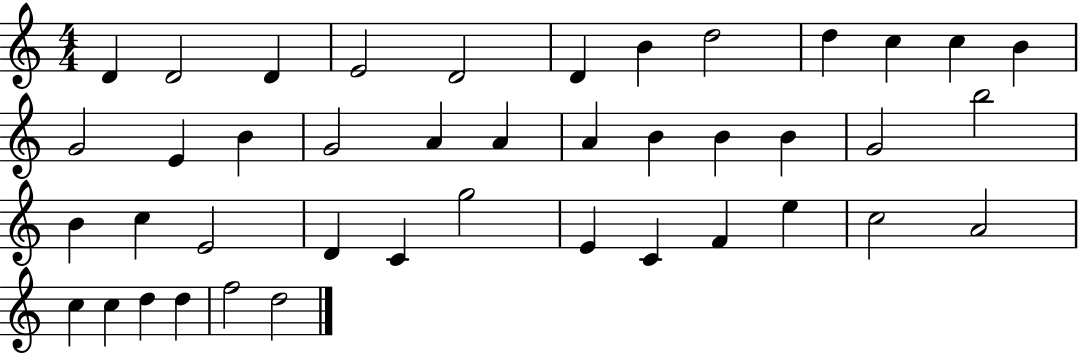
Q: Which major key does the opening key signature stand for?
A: C major